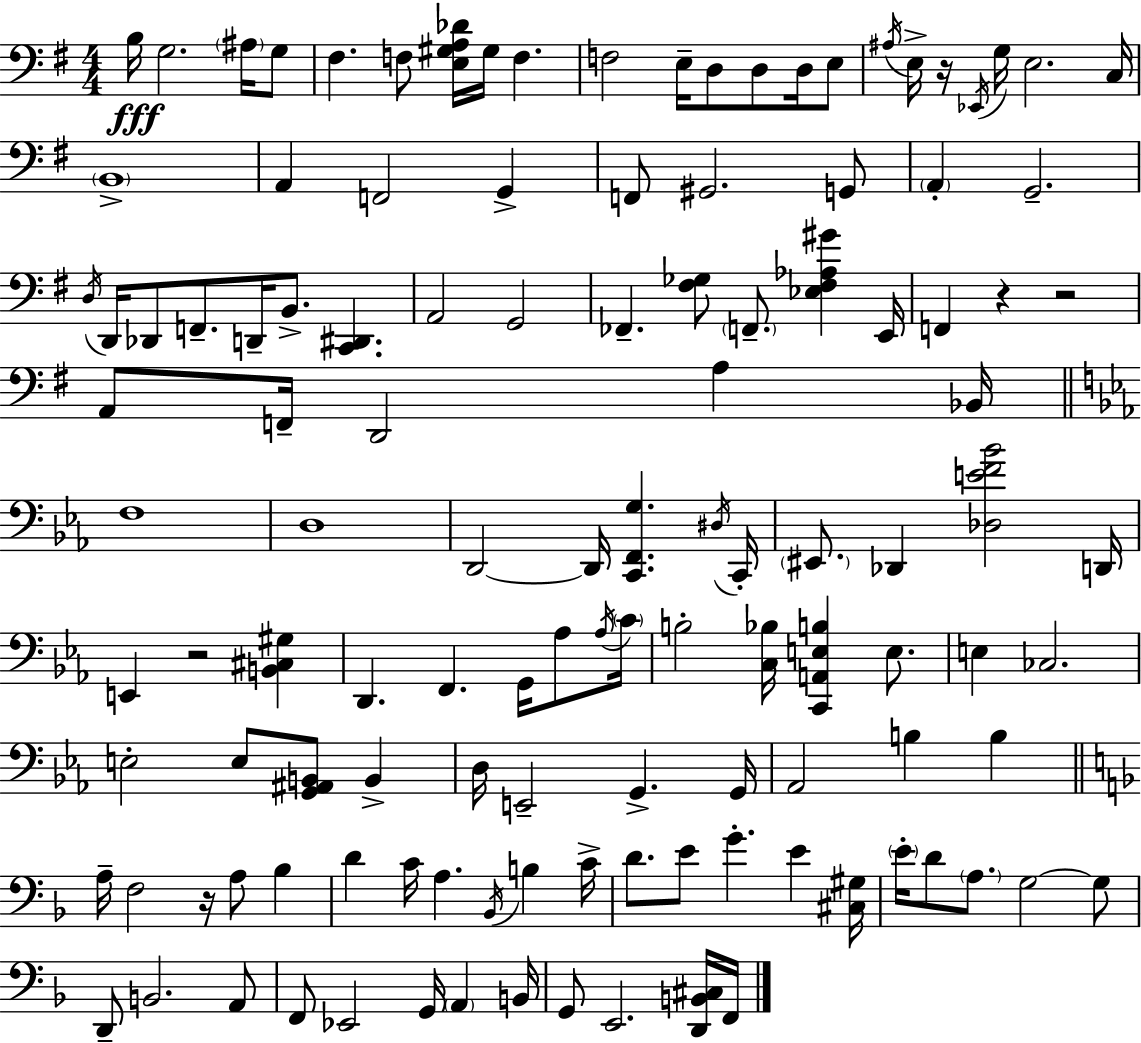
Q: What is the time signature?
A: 4/4